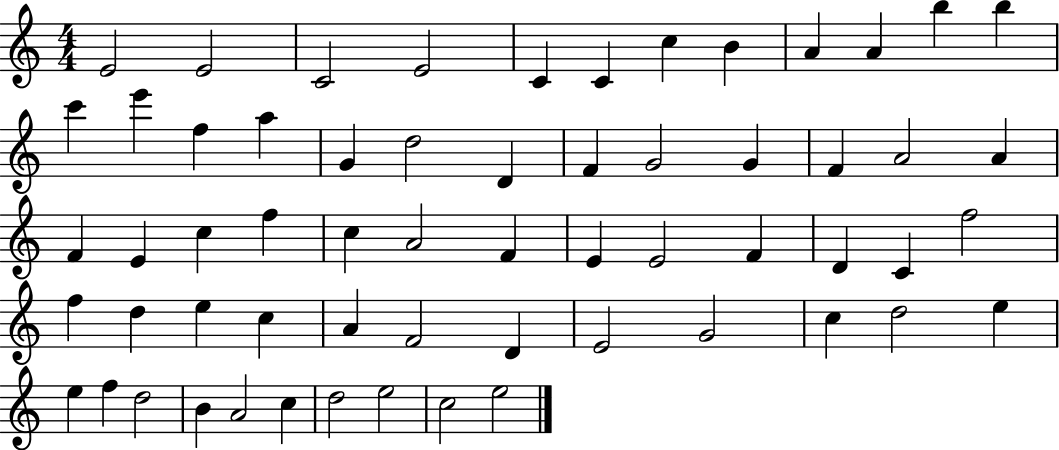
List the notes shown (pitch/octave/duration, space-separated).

E4/h E4/h C4/h E4/h C4/q C4/q C5/q B4/q A4/q A4/q B5/q B5/q C6/q E6/q F5/q A5/q G4/q D5/h D4/q F4/q G4/h G4/q F4/q A4/h A4/q F4/q E4/q C5/q F5/q C5/q A4/h F4/q E4/q E4/h F4/q D4/q C4/q F5/h F5/q D5/q E5/q C5/q A4/q F4/h D4/q E4/h G4/h C5/q D5/h E5/q E5/q F5/q D5/h B4/q A4/h C5/q D5/h E5/h C5/h E5/h